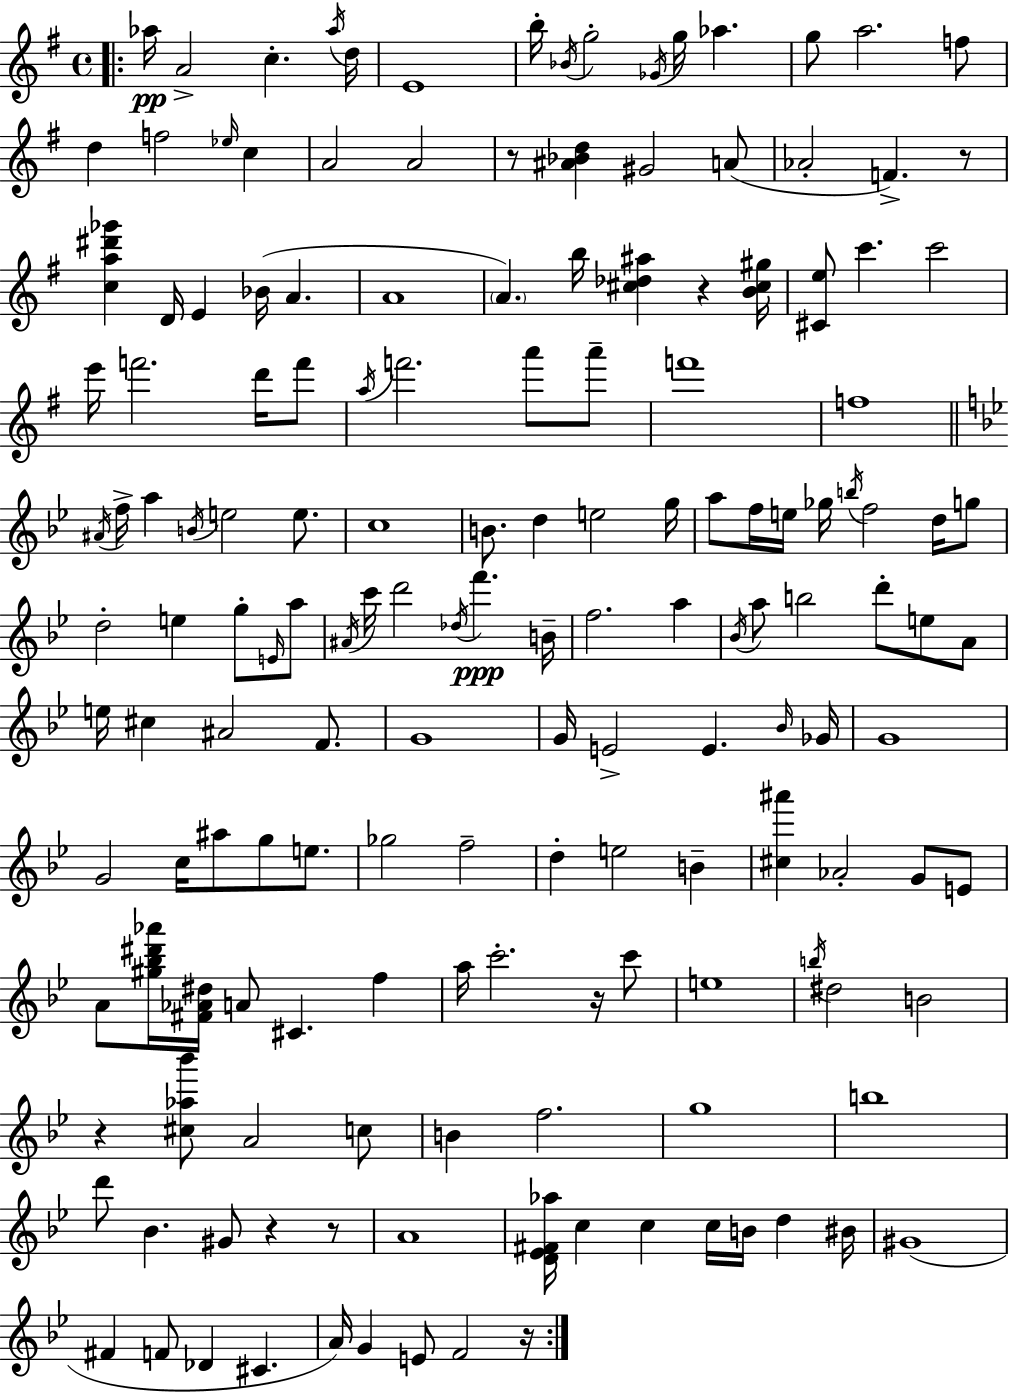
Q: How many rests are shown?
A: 8